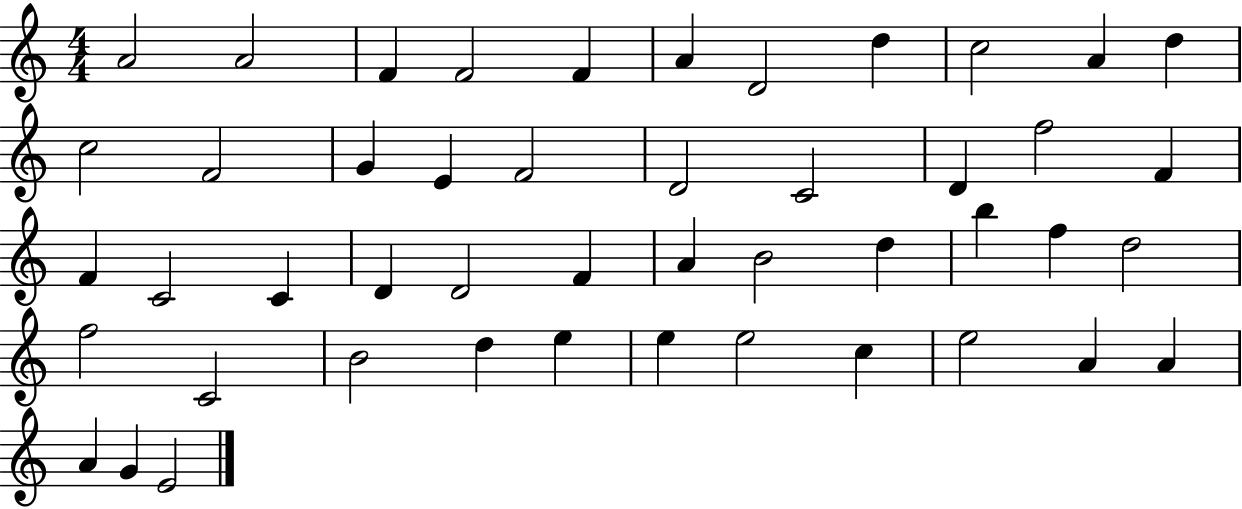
A4/h A4/h F4/q F4/h F4/q A4/q D4/h D5/q C5/h A4/q D5/q C5/h F4/h G4/q E4/q F4/h D4/h C4/h D4/q F5/h F4/q F4/q C4/h C4/q D4/q D4/h F4/q A4/q B4/h D5/q B5/q F5/q D5/h F5/h C4/h B4/h D5/q E5/q E5/q E5/h C5/q E5/h A4/q A4/q A4/q G4/q E4/h